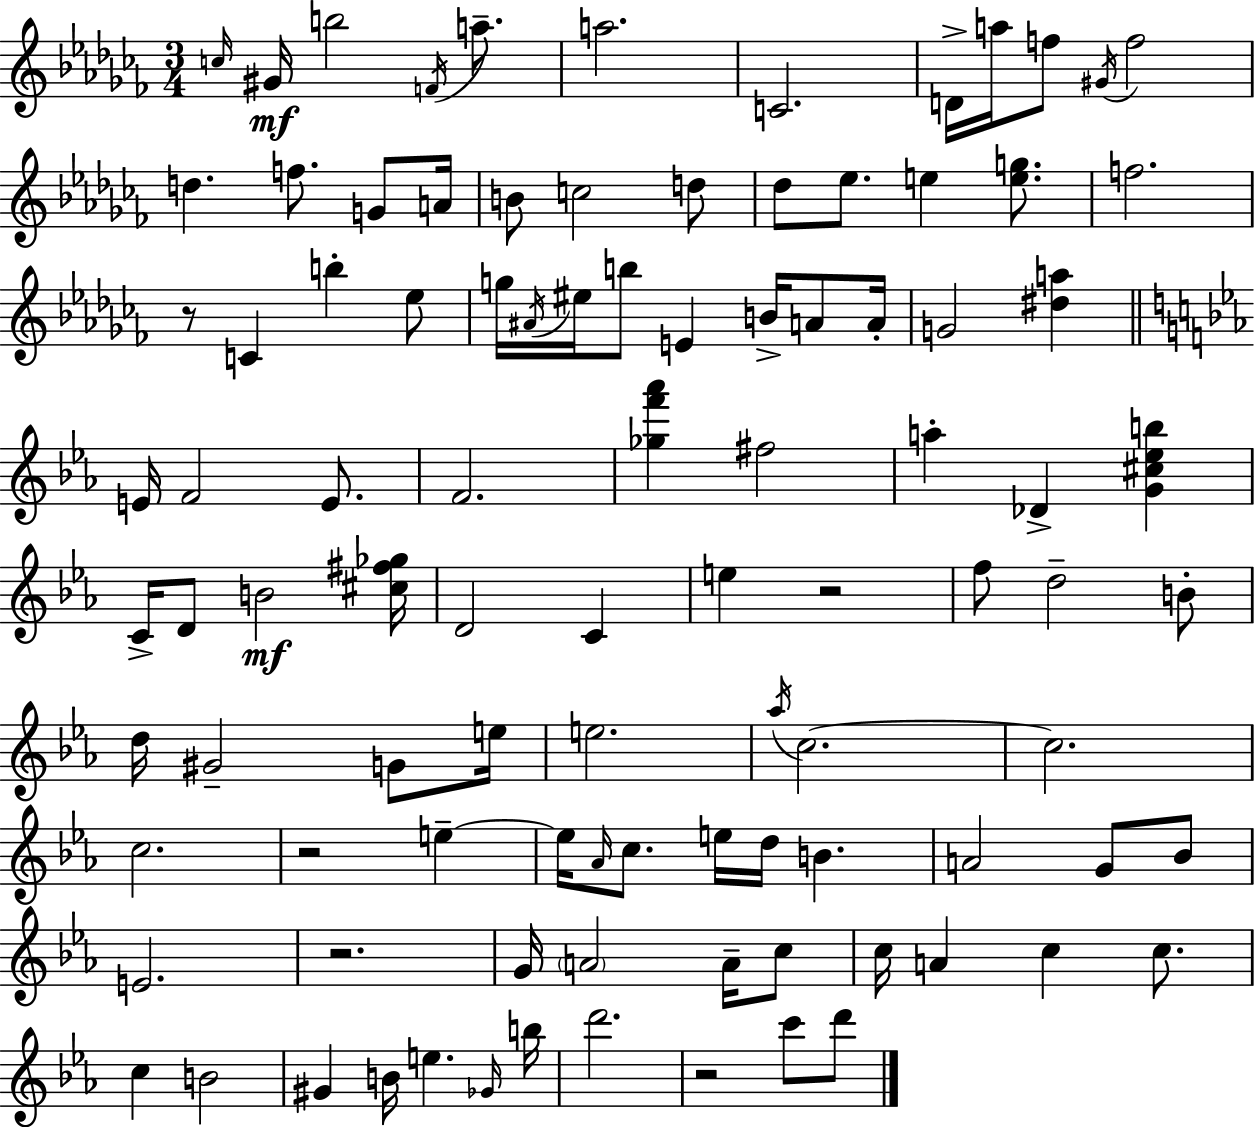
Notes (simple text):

{C5/s} G#4/s B5/h {F4/s} A5/e. A5/h. C4/h. D4/s A5/s F5/e {G#4/s} F5/h D5/q. F5/e. G4/e A4/s B4/e C5/h D5/e Db5/e Eb5/e. E5/q [E5,G5]/e. F5/h. R/e C4/q B5/q Eb5/e G5/s {A#4/s} E#5/s B5/e E4/q B4/s A4/e A4/s G4/h [D#5,A5]/q E4/s F4/h E4/e. F4/h. [Gb5,F6,Ab6]/q F#5/h A5/q Db4/q [G4,C#5,Eb5,B5]/q C4/s D4/e B4/h [C#5,F#5,Gb5]/s D4/h C4/q E5/q R/h F5/e D5/h B4/e D5/s G#4/h G4/e E5/s E5/h. {Ab5/s} C5/h. C5/h. C5/h. R/h E5/q E5/s {Ab4/s} C5/e. E5/s D5/s B4/q. A4/h G4/e Bb4/e E4/h. R/h. G4/s A4/h A4/s C5/e C5/s A4/q C5/q C5/e. C5/q B4/h G#4/q B4/s E5/q. {Gb4/s} B5/s D6/h. R/h C6/e D6/e